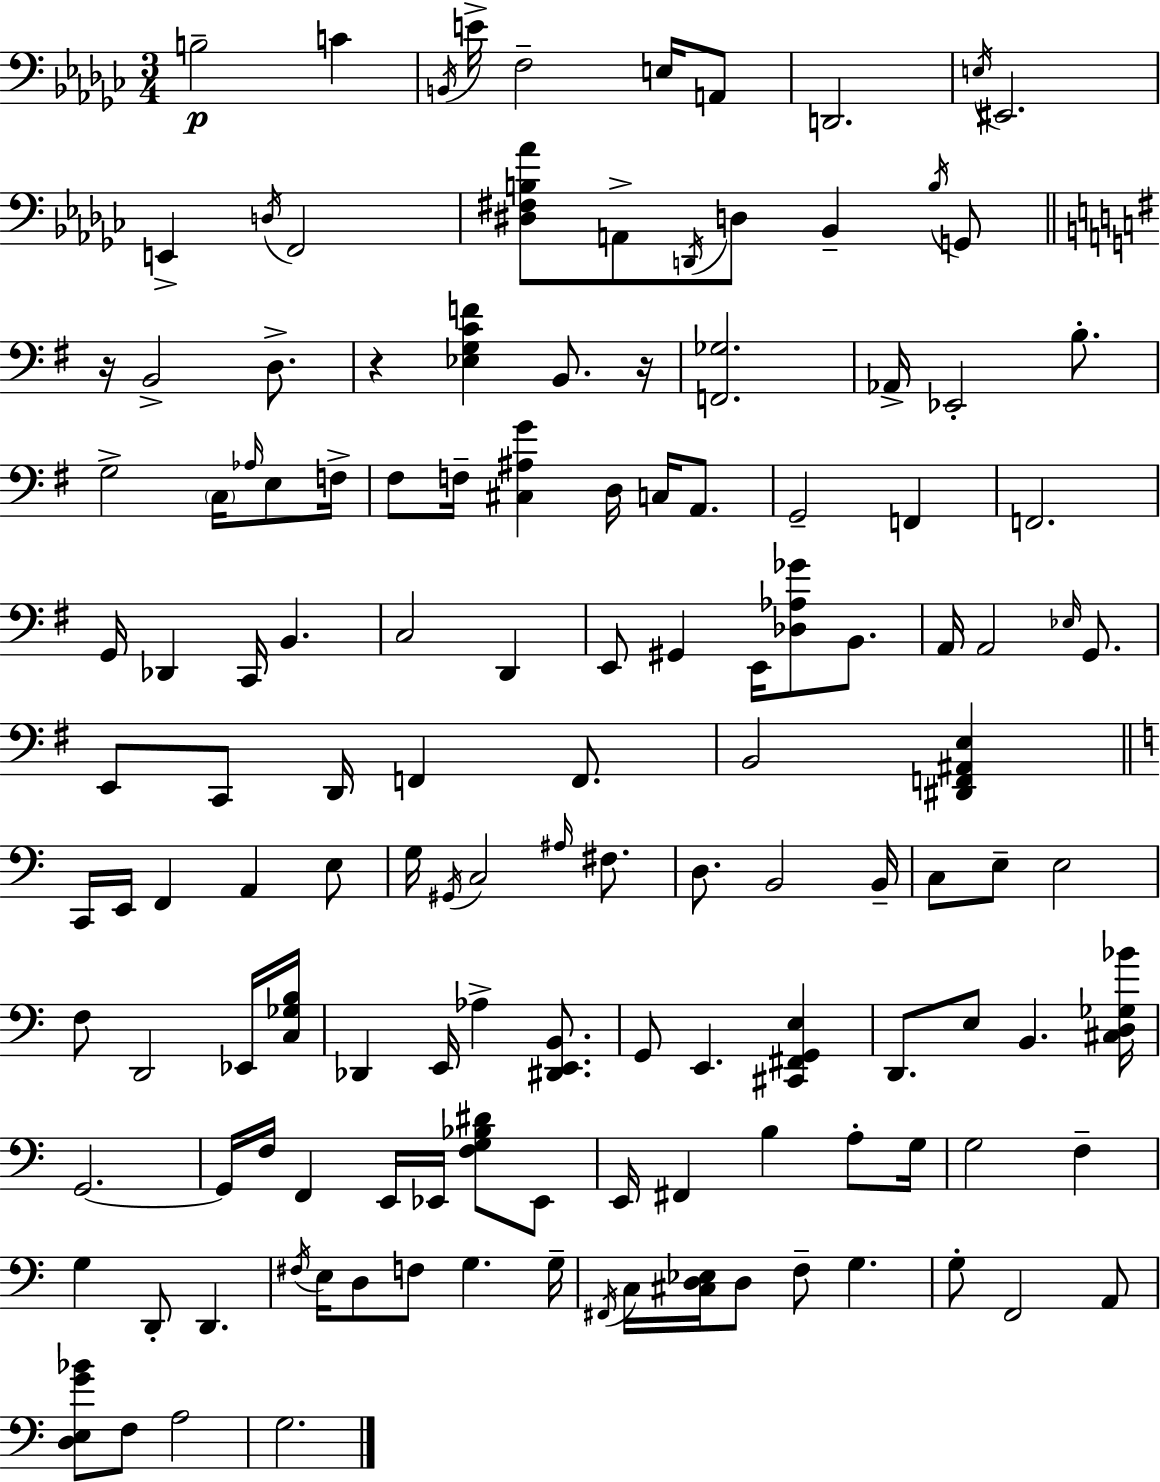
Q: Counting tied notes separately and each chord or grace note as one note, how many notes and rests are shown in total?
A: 135